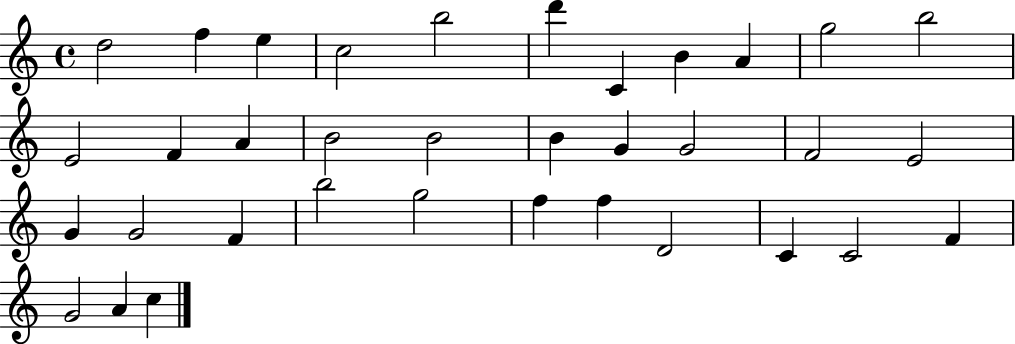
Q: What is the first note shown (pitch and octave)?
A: D5